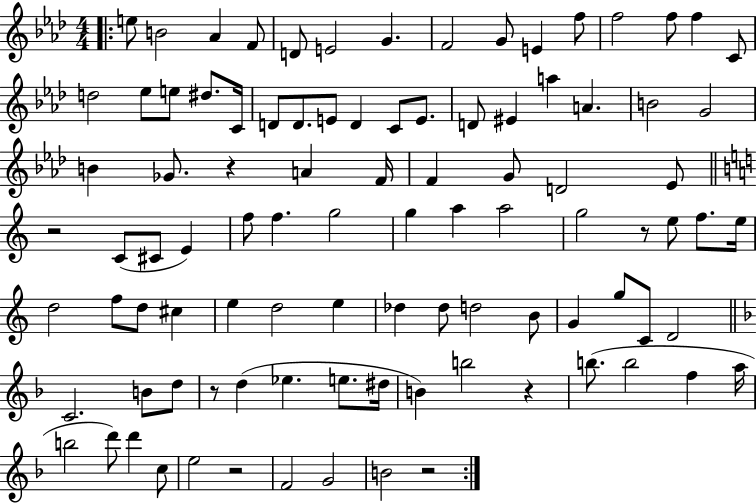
{
  \clef treble
  \numericTimeSignature
  \time 4/4
  \key aes \major
  \repeat volta 2 { \bar ".|:" e''8 b'2 aes'4 f'8 | d'8 e'2 g'4. | f'2 g'8 e'4 f''8 | f''2 f''8 f''4 c'8 | \break d''2 ees''8 e''8 dis''8. c'16 | d'8 d'8. e'8 d'4 c'8 e'8. | d'8 eis'4 a''4 a'4. | b'2 g'2 | \break b'4 ges'8. r4 a'4 f'16 | f'4 g'8 d'2 ees'8 | \bar "||" \break \key a \minor r2 c'8( cis'8 e'4) | f''8 f''4. g''2 | g''4 a''4 a''2 | g''2 r8 e''8 f''8. e''16 | \break d''2 f''8 d''8 cis''4 | e''4 d''2 e''4 | des''4 des''8 d''2 b'8 | g'4 g''8 c'8 d'2 | \break \bar "||" \break \key d \minor c'2. b'8 d''8 | r8 d''4( ees''4. e''8. dis''16 | b'4) b''2 r4 | b''8.( b''2 f''4 a''16 | \break b''2 d'''8) d'''4 c''8 | e''2 r2 | f'2 g'2 | b'2 r2 | \break }
}